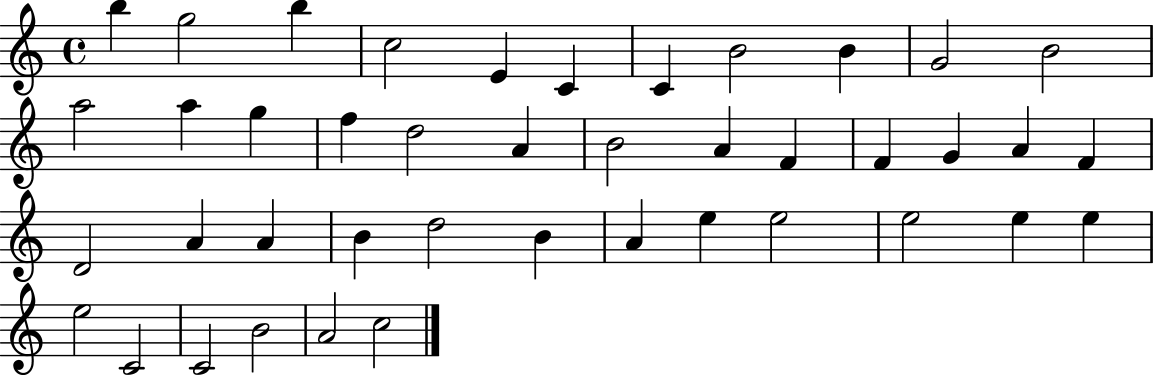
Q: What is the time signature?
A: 4/4